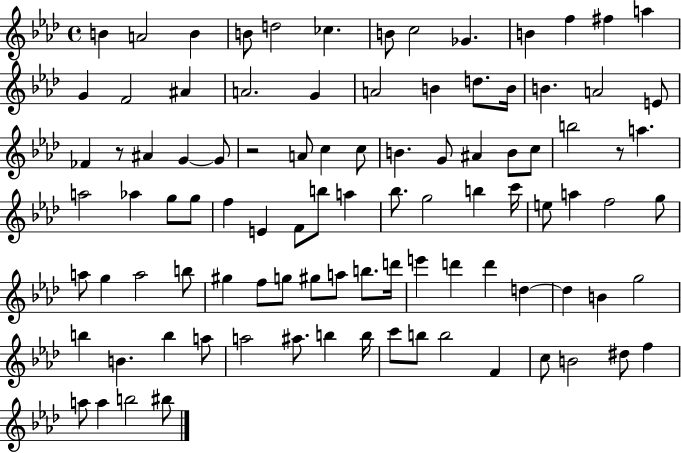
{
  \clef treble
  \time 4/4
  \defaultTimeSignature
  \key aes \major
  b'4 a'2 b'4 | b'8 d''2 ces''4. | b'8 c''2 ges'4. | b'4 f''4 fis''4 a''4 | \break g'4 f'2 ais'4 | a'2. g'4 | a'2 b'4 d''8. b'16 | b'4. a'2 e'8 | \break fes'4 r8 ais'4 g'4~ g'8 | r2 a'8 c''4 c''8 | b'4. g'8 ais'4 b'8 c''8 | b''2 r8 a''4. | \break a''2 aes''4 g''8 g''8 | f''4 e'4 f'8 b''8 a''4 | bes''8. g''2 b''4 c'''16 | e''8 a''4 f''2 g''8 | \break a''8 g''4 a''2 b''8 | gis''4 f''8 g''8 gis''8 a''8 b''8. d'''16 | e'''4 d'''4 d'''4 d''4~ | d''4 b'4 g''2 | \break b''4 b'4. b''4 a''8 | a''2 ais''8. b''4 b''16 | c'''8 b''8 b''2 f'4 | c''8 b'2 dis''8 f''4 | \break a''8 a''4 b''2 bis''8 | \bar "|."
}